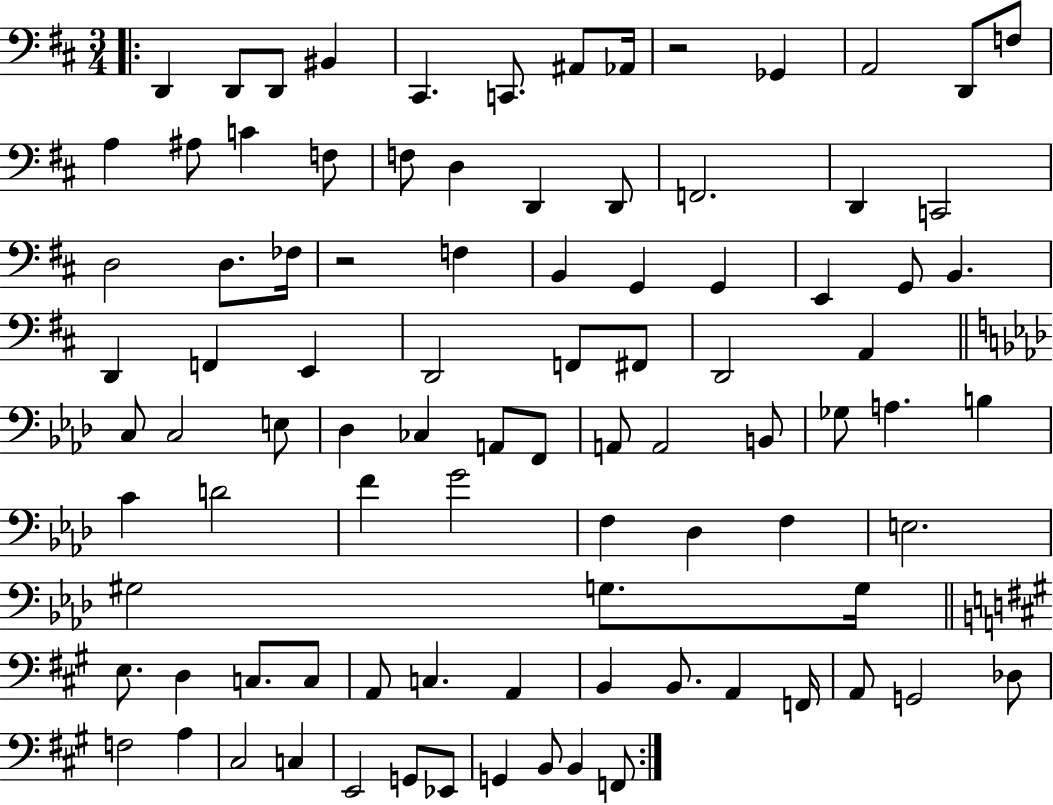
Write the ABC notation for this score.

X:1
T:
M:3/4
L:1/8
K:D clef=bass
|: D,,2 D,, D,, ^B,,2 | C,,3 =C,,3/2 ^A,, _A,,/2 | z4 _G,,2 | A,,4 D,, =F, |
A,2 ^A, =C2 =F, | =F, D,2 D,,2 D,, | =F,,6 | D,,2 =C,,4 |
D,4 D,3/2 _F,/2 | z4 =F,2 | B,,2 G,,2 G,,2 | E,,2 G,, B,,3 |
D,,2 =F,,2 E,,2 | D,,4 =F,, ^F,, | D,,4 A,,2 ||
K:Ab clef=bass
C, C,4 =E, | D,2 _C,2 =A,, F,, | =A,, =A,,4 =B,, | _G, =A,3 =B,2 |
C2 =D4 | F2 G4 | F,2 D,2 F,2 | =E,6 |
^G,4 =G,3/2 =G,/2 ||
K:A clef=bass
E,3/2 D,2 =C,3/2 =C, | A,, =C,3 A,,2 | B,,2 B,,3/2 A,,2 =F,,/2 | A,, =G,,4 _D, |
=F,4 A,2 | C,4 =C,2 | E,,4 =G,, _E,, | =G,,2 B,, B,,2 =F,, :|